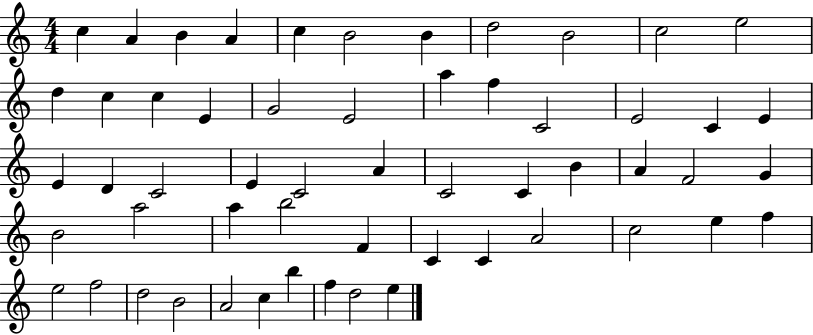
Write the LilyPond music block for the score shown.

{
  \clef treble
  \numericTimeSignature
  \time 4/4
  \key c \major
  c''4 a'4 b'4 a'4 | c''4 b'2 b'4 | d''2 b'2 | c''2 e''2 | \break d''4 c''4 c''4 e'4 | g'2 e'2 | a''4 f''4 c'2 | e'2 c'4 e'4 | \break e'4 d'4 c'2 | e'4 c'2 a'4 | c'2 c'4 b'4 | a'4 f'2 g'4 | \break b'2 a''2 | a''4 b''2 f'4 | c'4 c'4 a'2 | c''2 e''4 f''4 | \break e''2 f''2 | d''2 b'2 | a'2 c''4 b''4 | f''4 d''2 e''4 | \break \bar "|."
}